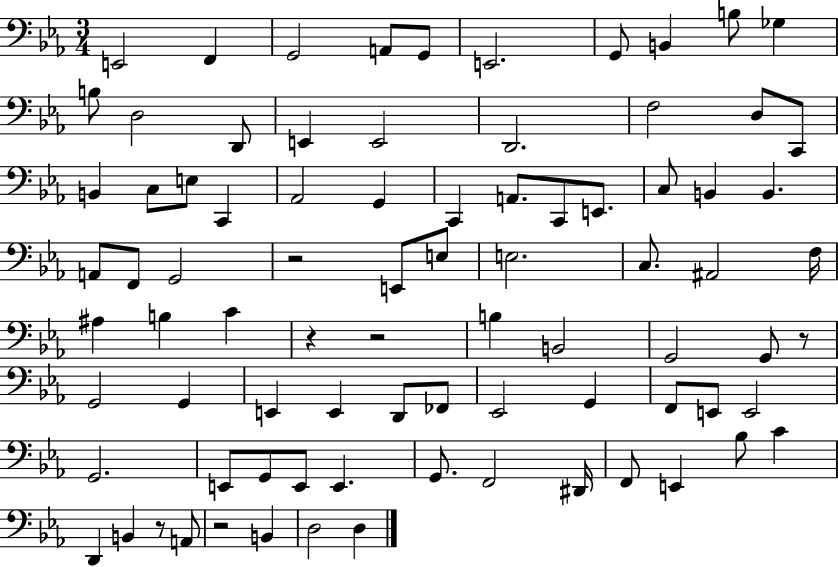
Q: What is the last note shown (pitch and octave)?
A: D3